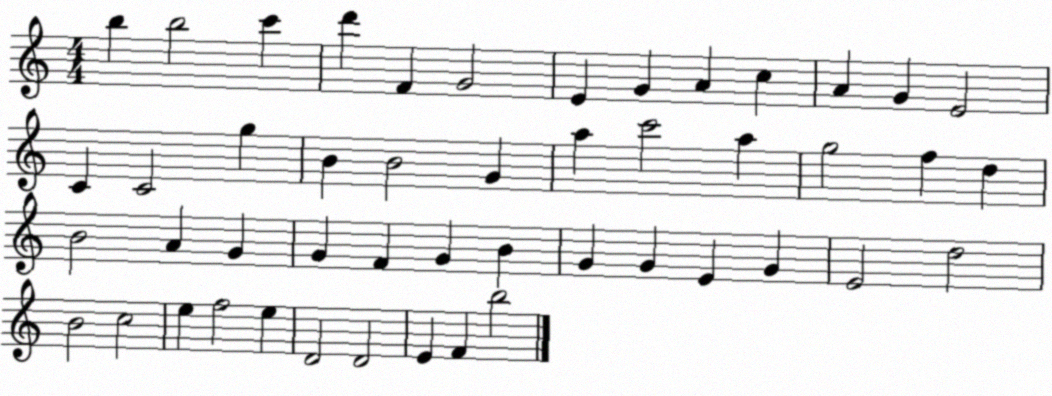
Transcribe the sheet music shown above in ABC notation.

X:1
T:
M:4/4
L:1/8
K:C
b2 b4 c'2 | d'2 F2 G4 | E2 G2 A2 c2 | A2 G2 E4 |
C2 C4 g2 | B2 B4 G2 | a2 c'4 a2 | g4 f2 d2 |
B4 A2 G2 | G2 F2 G2 B2 | G2 G2 E2 G2 | E4 d4 |
B4 c4 | e2 f4 e2 | D4 D4 | E2 F2 b4 |]